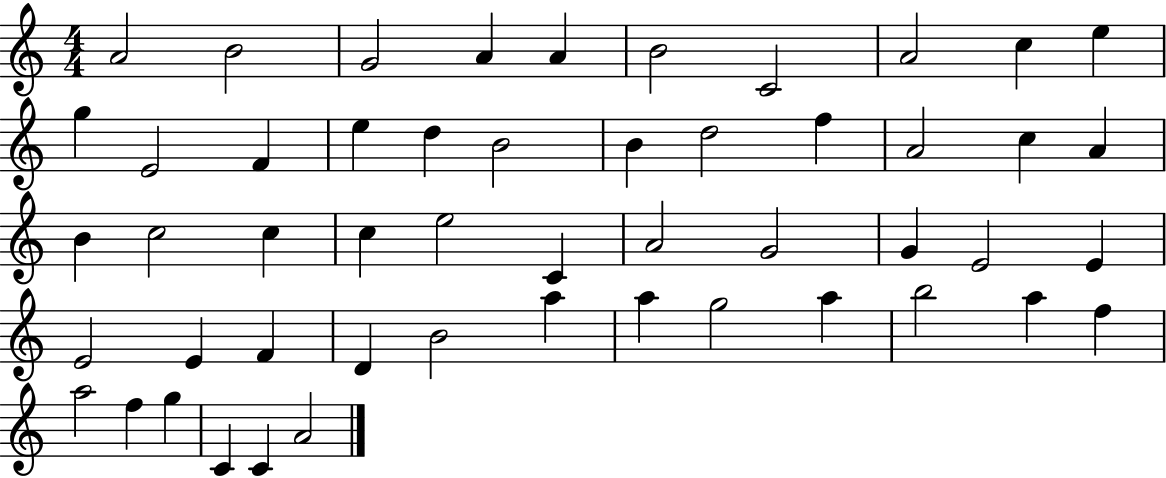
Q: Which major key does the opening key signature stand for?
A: C major